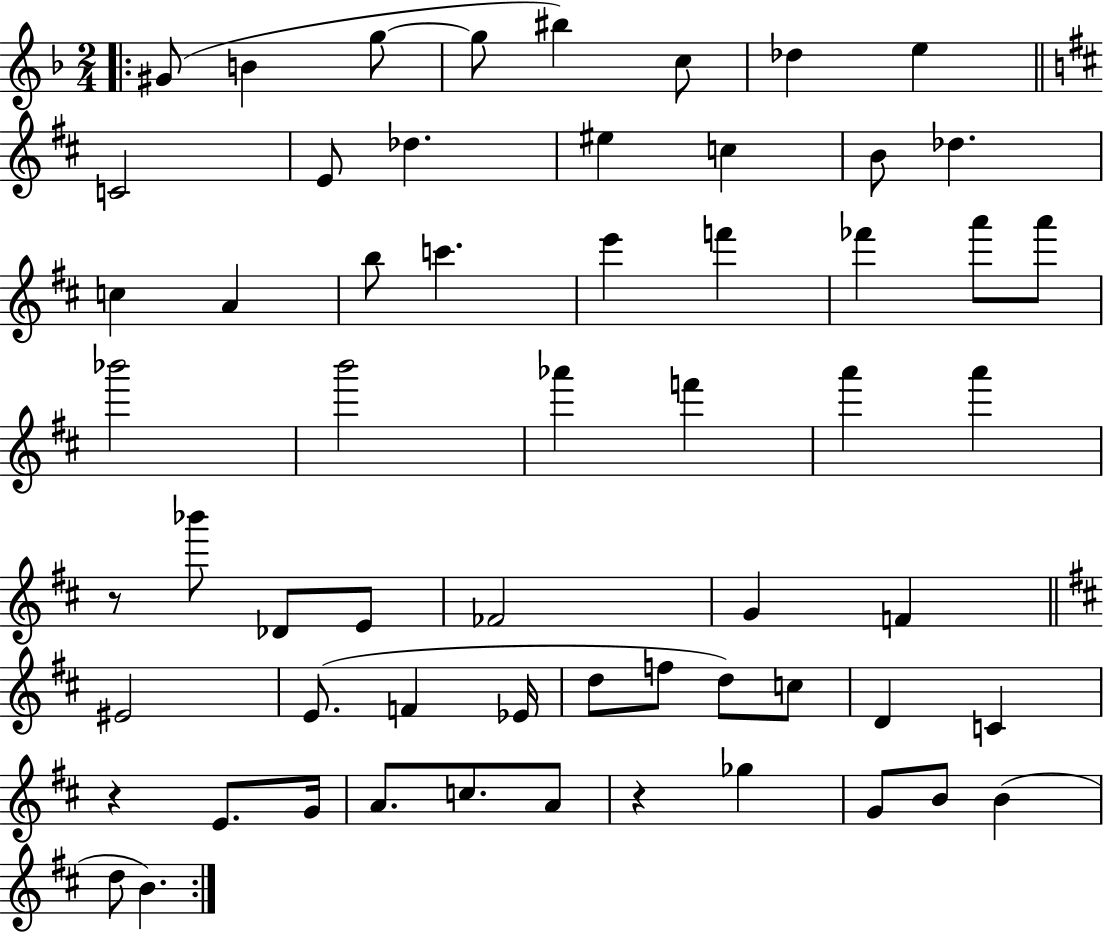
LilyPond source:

{
  \clef treble
  \numericTimeSignature
  \time 2/4
  \key f \major
  \repeat volta 2 { \bar ".|:" gis'8( b'4 g''8~ | g''8 bis''4) c''8 | des''4 e''4 | \bar "||" \break \key d \major c'2 | e'8 des''4. | eis''4 c''4 | b'8 des''4. | \break c''4 a'4 | b''8 c'''4. | e'''4 f'''4 | fes'''4 a'''8 a'''8 | \break bes'''2 | b'''2 | aes'''4 f'''4 | a'''4 a'''4 | \break r8 bes'''8 des'8 e'8 | fes'2 | g'4 f'4 | \bar "||" \break \key d \major eis'2 | e'8.( f'4 ees'16 | d''8 f''8 d''8) c''8 | d'4 c'4 | \break r4 e'8. g'16 | a'8. c''8. a'8 | r4 ges''4 | g'8 b'8 b'4( | \break d''8 b'4.) | }
}